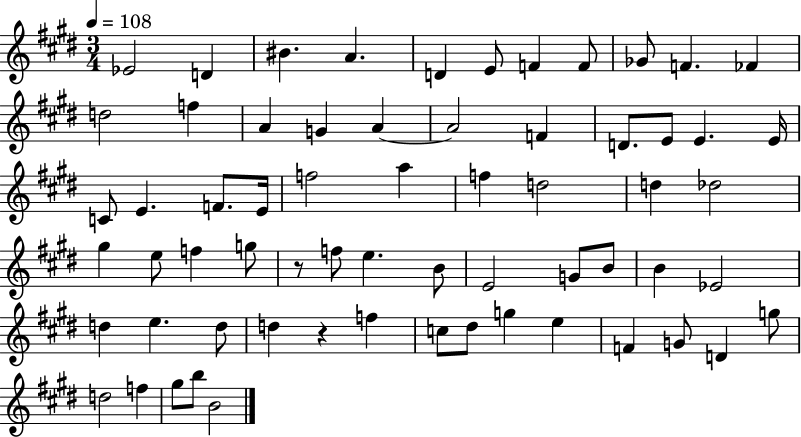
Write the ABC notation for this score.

X:1
T:
M:3/4
L:1/8
Q:1/4=108
K:E
_E4 =D2 | ^B3 A3 | =D2 E =F2 =F | _G =F3 _F2 |
=d4 =f2 | A2 =G2 A2- | A4 =F2 | =D3/2 E E3 E/2 |
=C E3 =F3/2 E/2 | =f4 a2 | =f2 =d4 | =d2 _d4 |
g2 e =f2 =g | z =f e3 B | E4 =G B | B2 _E4 |
=d2 e3 =d | =d2 z2 =f2 | =c d =g2 e2 | =F2 =G =D2 =g |
=d4 =f2 | g b B4 |]